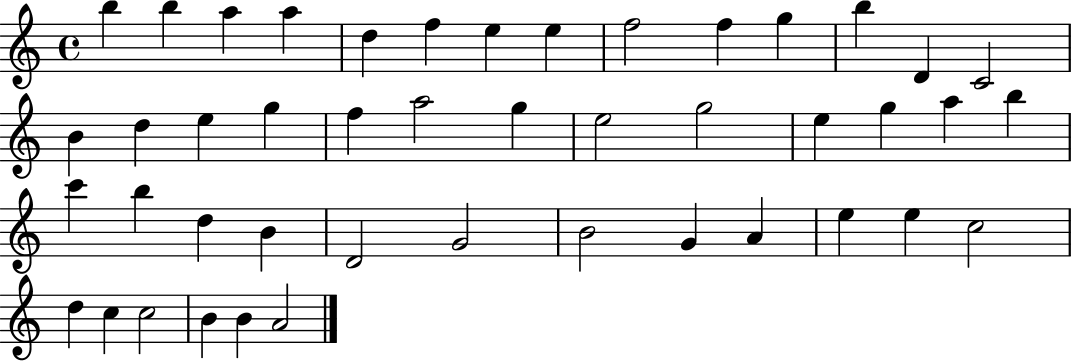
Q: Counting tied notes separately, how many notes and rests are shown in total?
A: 45